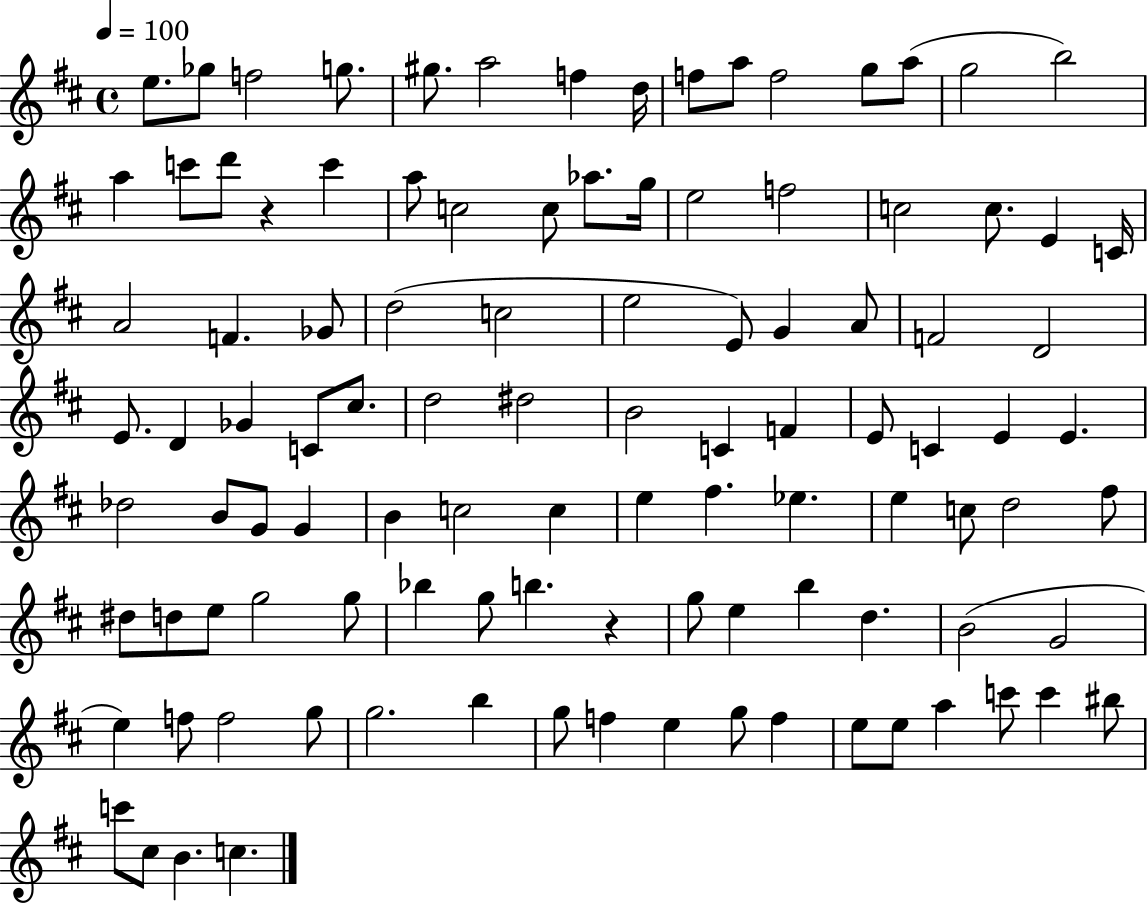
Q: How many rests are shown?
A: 2